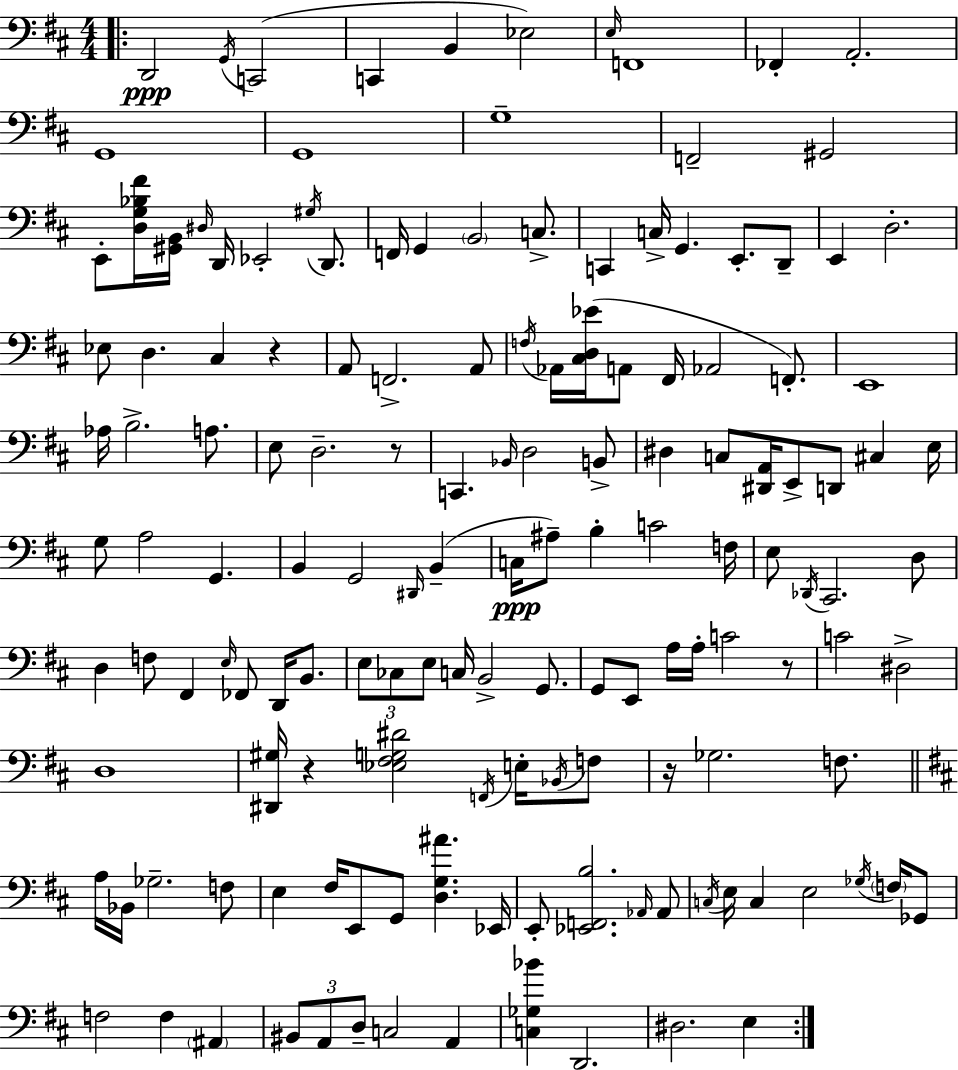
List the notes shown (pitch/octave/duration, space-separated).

D2/h {G2/s} C2/h C2/q B2/q Eb3/h {E3/s} F2/w Fb2/q A2/h. G2/w G2/w G3/w F2/h G#2/h E2/e [D3,G3,Bb3,F#4]/s [G#2,B2]/s {D#3/s} D2/s Eb2/h {G#3/s} D2/e. F2/s G2/q B2/h C3/e. C2/q C3/s G2/q. E2/e. D2/e E2/q D3/h. Eb3/e D3/q. C#3/q R/q A2/e F2/h. A2/e {F3/s} Ab2/s [C#3,D3,Eb4]/s A2/e F#2/s Ab2/h F2/e. E2/w Ab3/s B3/h. A3/e. E3/e D3/h. R/e C2/q. {Bb2/s} D3/h B2/e D#3/q C3/e [D#2,A2]/s E2/e D2/e C#3/q E3/s G3/e A3/h G2/q. B2/q G2/h {D#2/s} B2/q C3/s A#3/e B3/q C4/h F3/s E3/e {Db2/s} C#2/h. D3/e D3/q F3/e F#2/q {E3/s} Fb2/e D2/s B2/e. 3(E3/e Cb3/e E3/e) C3/s B2/h G2/e. G2/e E2/e A3/s A3/s C4/h R/e C4/h D#3/h D3/w [D#2,G#3]/s R/q [Eb3,F#3,G3,D#4]/h {F2/s} E3/s {Bb2/s} F3/e R/s Gb3/h. F3/e. A3/s Bb2/s Gb3/h. F3/e E3/q F#3/s E2/e G2/e [D3,G3,A#4]/q. Eb2/s E2/e [Eb2,F2,B3]/h. {Ab2/s} Ab2/e {C3/s} E3/s C3/q E3/h {Gb3/s} F3/s Gb2/e F3/h F3/q A#2/q 3(B#2/e A2/e D3/e) C3/h A2/q [C3,Gb3,Bb4]/q D2/h. D#3/h. E3/q